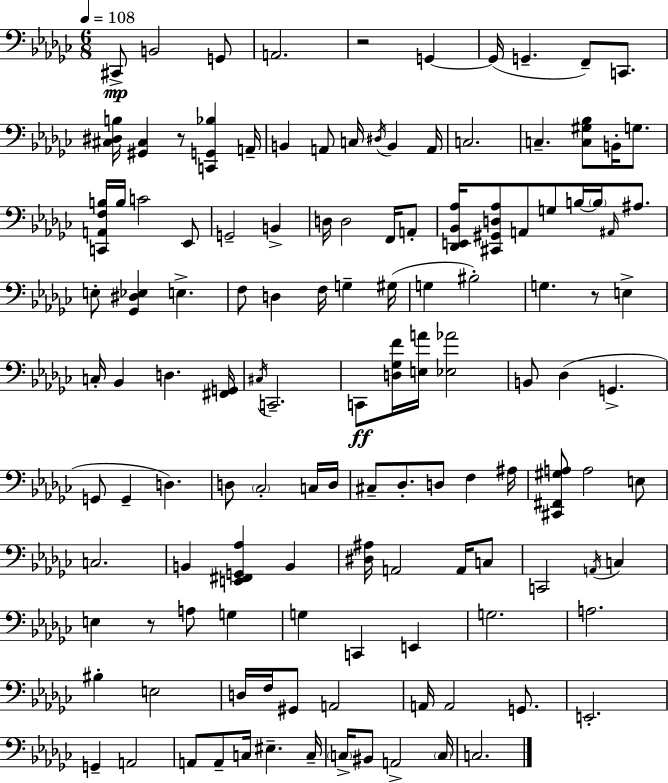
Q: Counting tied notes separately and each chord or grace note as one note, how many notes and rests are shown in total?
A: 127